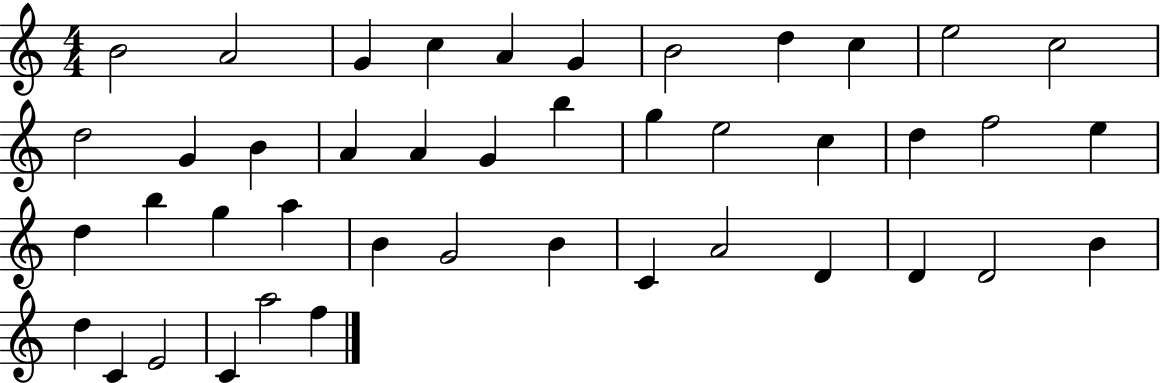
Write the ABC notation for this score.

X:1
T:
M:4/4
L:1/8
K:C
B4 A4 | G2 c2 A2 G2 | B4 d2 c2 | e4 c4 |
d4 G2 B2 | A2 A2 G2 b2 | g2 e4 c2 | d2 f4 e2 |
d2 b2 g2 a2 | B2 G4 B2 | C2 A4 D2 | D2 D4 B2 |
d2 C2 E4 | C2 a4 f2 |]